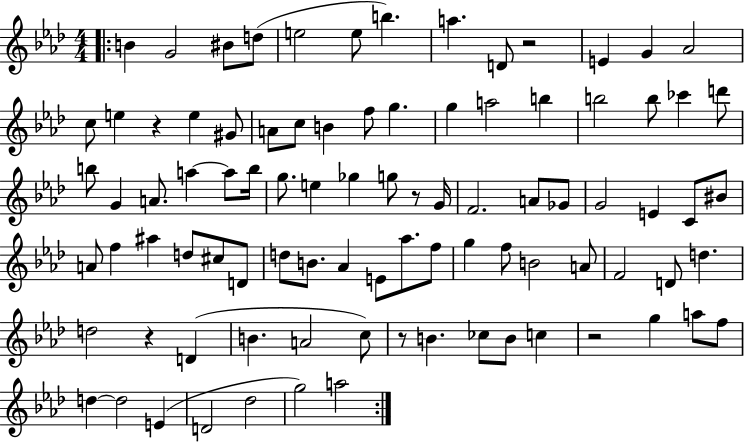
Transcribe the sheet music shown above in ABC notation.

X:1
T:
M:4/4
L:1/8
K:Ab
|: =B2 G4 ^B (=d | =e4 =e =b3) | =a3 =D z4 | =E2 G2 A4 |
c =e2 z2 =e2 ^G | =A c =B2 f g3 | g2 =a4 =b2 | =b4 =b _c'2 =d' |
=b G2 =A3/2 =a2- =a =b/2 | g3/2 =e2 _g2 =g z =G/2 | F6 =A _G | G4 =E2 C ^B |
=A f2 ^a2 =d ^c =D | =d =B3/2 A2 =E a3/2 f | g2 f =B4 =A | F4 =D =d3 |
=d4 z2 (=D2 | =B3 =A4 c) | z =B3 _c =B =c2 | z4 g2 =a f |
=d2- =d4 (=E2 | =D4 _d4 | g4) =a4 :|